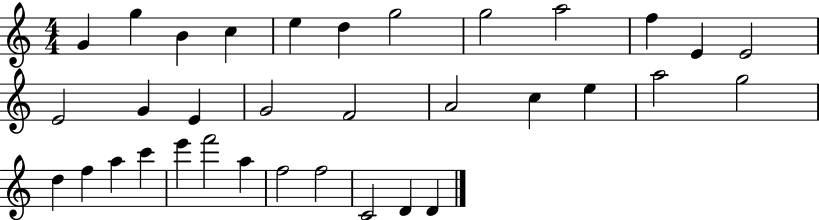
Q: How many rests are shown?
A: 0